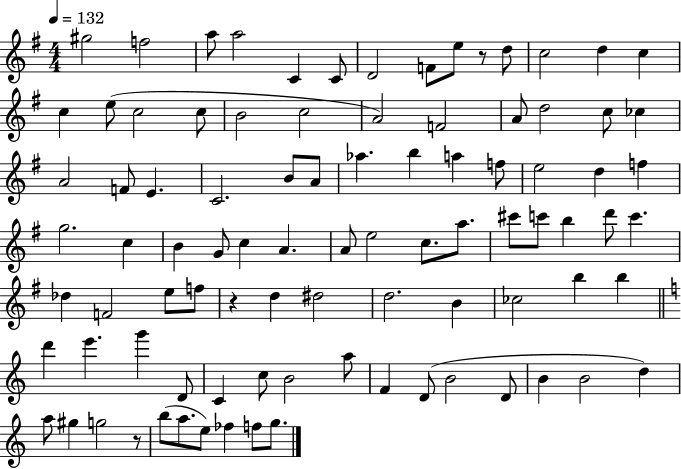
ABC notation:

X:1
T:
M:4/4
L:1/8
Q:1/4=132
K:G
^g4 =f4 | a a4 C2 C | D4 =F e z d | c4 d2 c2 |
c2 (e c4 c | B4 c4 | A4) =F4 | A d4 c _c2 |
A4 =F E3 | C6 B A | _a3 b2 =a2 =f | e4 d2 =f2 |
g6 c2 | B2 G c2 A3 | A e4 c3/2 a3/2 | ^c' =c' b2 d' =c'3 |
_d2 =F4 e =f | z2 d2 ^d4 | d6 B2 | _c4 b2 b2 ||
K:Am
d'2 e'3 g'2 D | C2 c B4 a | F2 (D B4 D | B2 B4 d2) |
a ^g2 =g4 z | (b a3/2 e) _f2 =f g3/2 |]